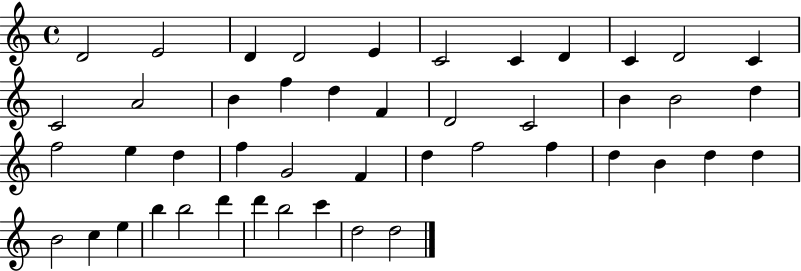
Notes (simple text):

D4/h E4/h D4/q D4/h E4/q C4/h C4/q D4/q C4/q D4/h C4/q C4/h A4/h B4/q F5/q D5/q F4/q D4/h C4/h B4/q B4/h D5/q F5/h E5/q D5/q F5/q G4/h F4/q D5/q F5/h F5/q D5/q B4/q D5/q D5/q B4/h C5/q E5/q B5/q B5/h D6/q D6/q B5/h C6/q D5/h D5/h